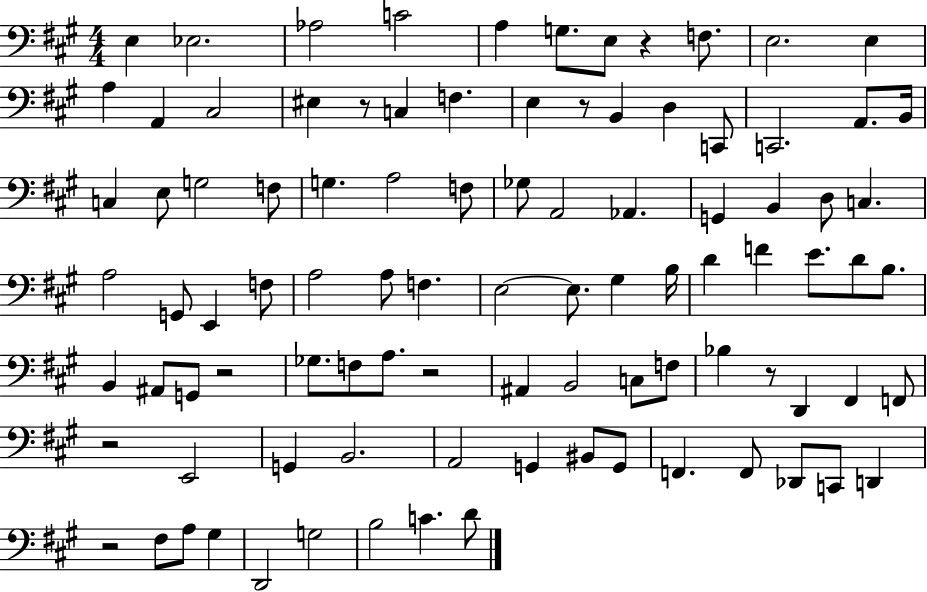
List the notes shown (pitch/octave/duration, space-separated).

E3/q Eb3/h. Ab3/h C4/h A3/q G3/e. E3/e R/q F3/e. E3/h. E3/q A3/q A2/q C#3/h E#3/q R/e C3/q F3/q. E3/q R/e B2/q D3/q C2/e C2/h. A2/e. B2/s C3/q E3/e G3/h F3/e G3/q. A3/h F3/e Gb3/e A2/h Ab2/q. G2/q B2/q D3/e C3/q. A3/h G2/e E2/q F3/e A3/h A3/e F3/q. E3/h E3/e. G#3/q B3/s D4/q F4/q E4/e. D4/e B3/e. B2/q A#2/e G2/e R/h Gb3/e. F3/e A3/e. R/h A#2/q B2/h C3/e F3/e Bb3/q R/e D2/q F#2/q F2/e R/h E2/h G2/q B2/h. A2/h G2/q B#2/e G2/e F2/q. F2/e Db2/e C2/e D2/q R/h F#3/e A3/e G#3/q D2/h G3/h B3/h C4/q. D4/e